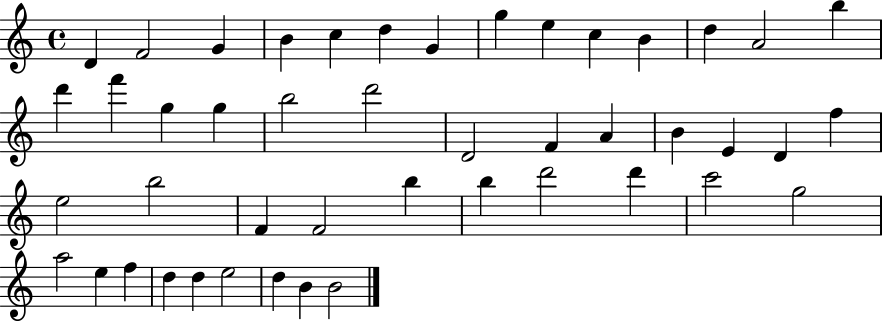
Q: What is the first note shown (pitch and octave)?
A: D4